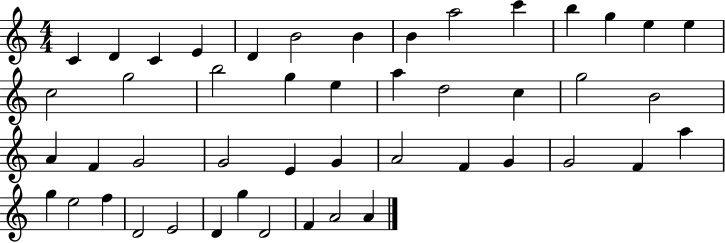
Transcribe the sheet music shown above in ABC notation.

X:1
T:
M:4/4
L:1/8
K:C
C2 D2 C2 E2 | D2 B4 B2 | B2 a4 c'2 | b2 g2 e2 e2 |
c4 g4 | b4 g2 e2 | a2 d4 c2 | g4 B4 |
A2 F2 G4 | G4 E2 G2 | A4 F2 G2 | G4 F2 a2 |
g2 e4 f2 | D4 E4 | D2 g2 D4 | F2 A4 A2 |]